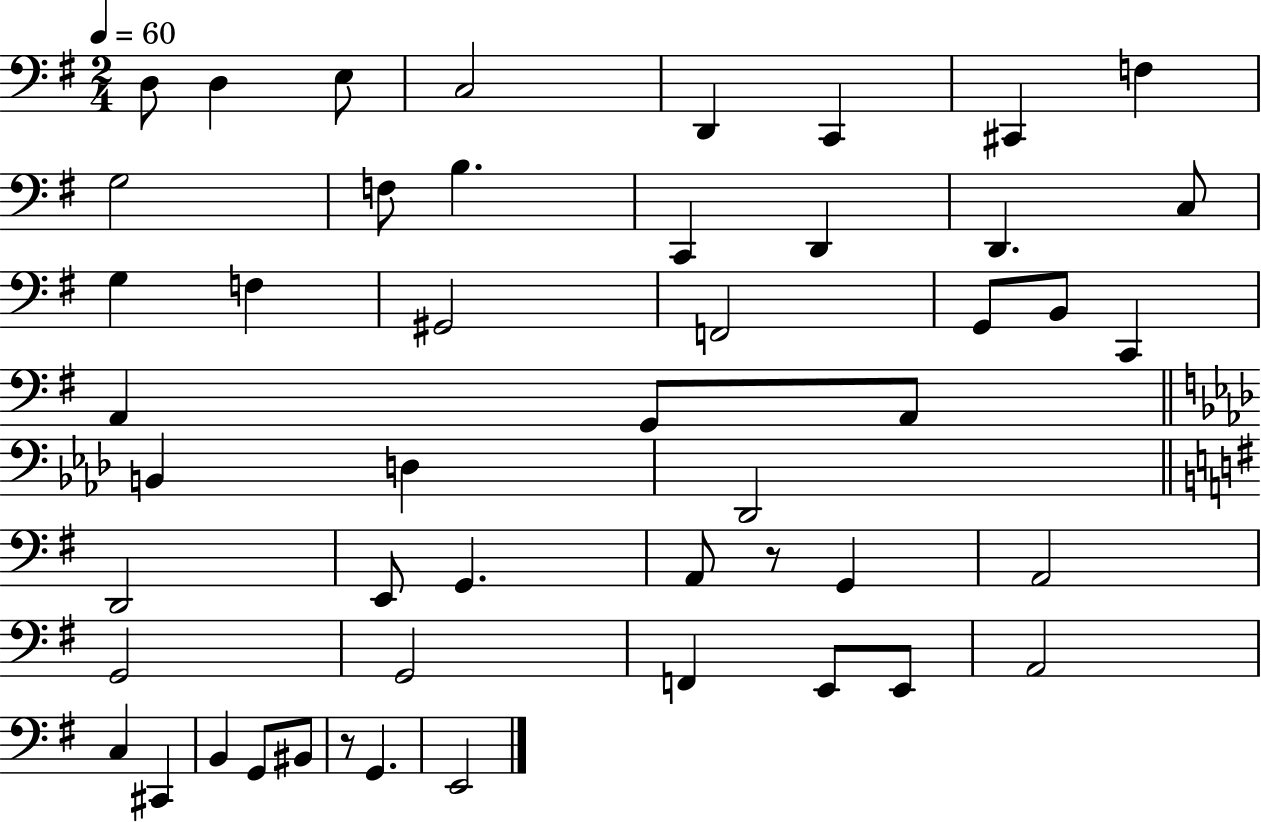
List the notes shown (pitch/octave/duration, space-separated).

D3/e D3/q E3/e C3/h D2/q C2/q C#2/q F3/q G3/h F3/e B3/q. C2/q D2/q D2/q. C3/e G3/q F3/q G#2/h F2/h G2/e B2/e C2/q A2/q G2/e A2/e B2/q D3/q Db2/h D2/h E2/e G2/q. A2/e R/e G2/q A2/h G2/h G2/h F2/q E2/e E2/e A2/h C3/q C#2/q B2/q G2/e B#2/e R/e G2/q. E2/h